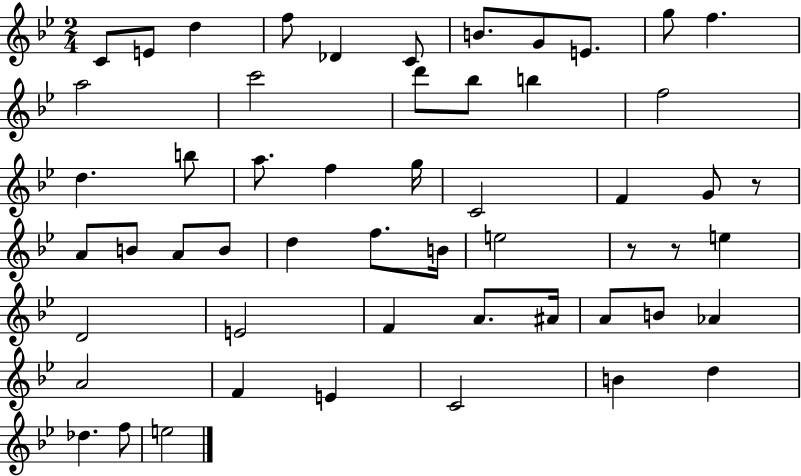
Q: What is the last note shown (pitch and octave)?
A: E5